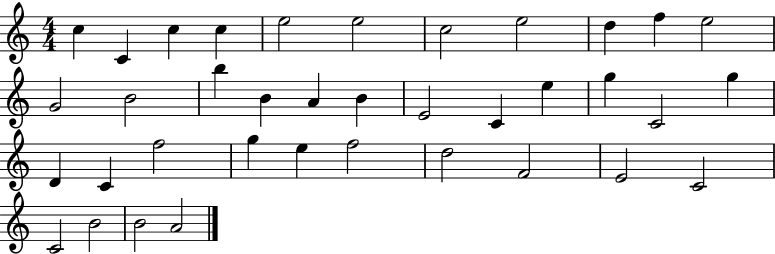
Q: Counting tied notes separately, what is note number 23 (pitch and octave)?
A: G5